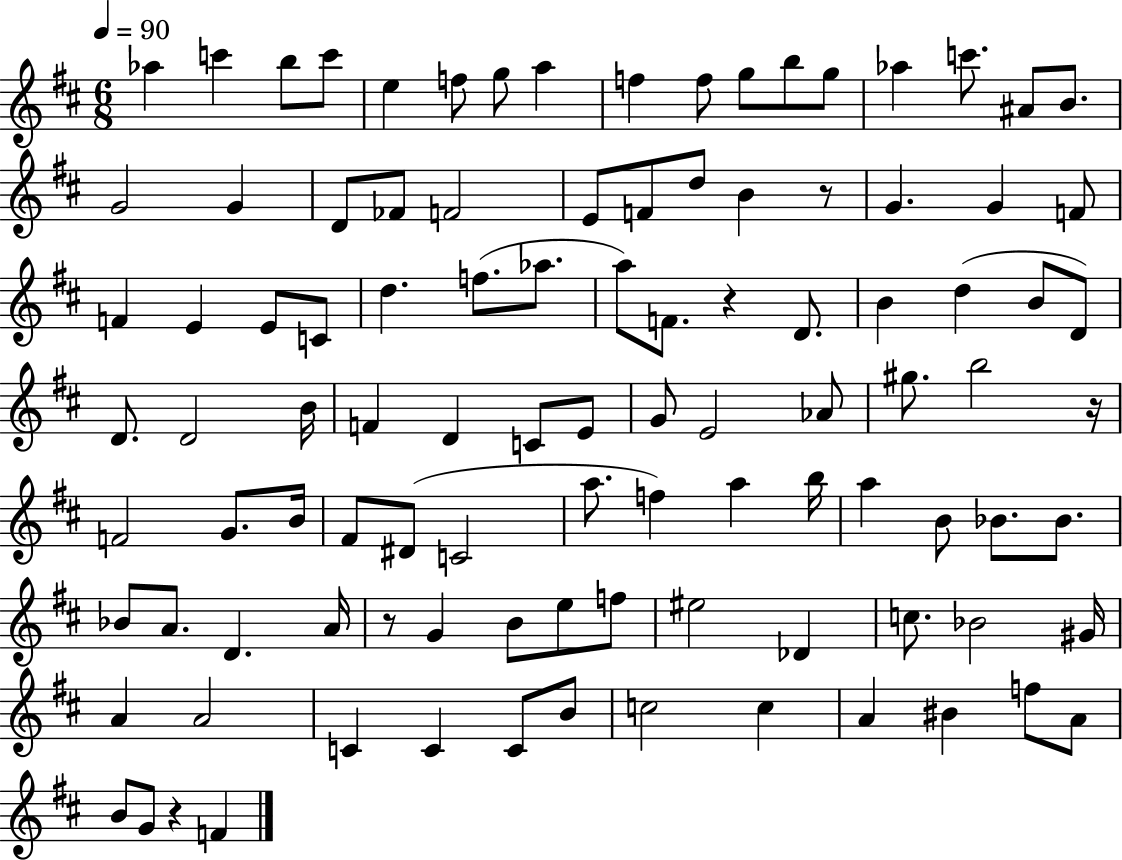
{
  \clef treble
  \numericTimeSignature
  \time 6/8
  \key d \major
  \tempo 4 = 90
  aes''4 c'''4 b''8 c'''8 | e''4 f''8 g''8 a''4 | f''4 f''8 g''8 b''8 g''8 | aes''4 c'''8. ais'8 b'8. | \break g'2 g'4 | d'8 fes'8 f'2 | e'8 f'8 d''8 b'4 r8 | g'4. g'4 f'8 | \break f'4 e'4 e'8 c'8 | d''4. f''8.( aes''8. | a''8) f'8. r4 d'8. | b'4 d''4( b'8 d'8) | \break d'8. d'2 b'16 | f'4 d'4 c'8 e'8 | g'8 e'2 aes'8 | gis''8. b''2 r16 | \break f'2 g'8. b'16 | fis'8 dis'8( c'2 | a''8. f''4) a''4 b''16 | a''4 b'8 bes'8. bes'8. | \break bes'8 a'8. d'4. a'16 | r8 g'4 b'8 e''8 f''8 | eis''2 des'4 | c''8. bes'2 gis'16 | \break a'4 a'2 | c'4 c'4 c'8 b'8 | c''2 c''4 | a'4 bis'4 f''8 a'8 | \break b'8 g'8 r4 f'4 | \bar "|."
}